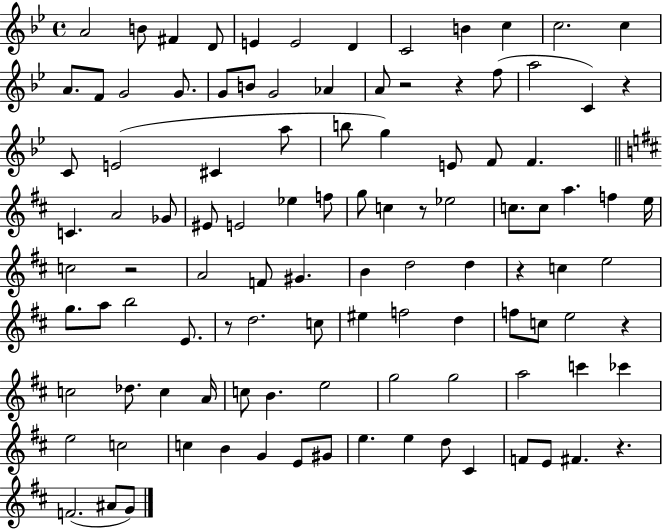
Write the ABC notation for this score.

X:1
T:
M:C
L:1/8
K:Bb
A4 =B ^F2 D | =E2 =E4 D2 | C4 =B2 c2 | c6 c2 |
A3/2 F G4 G3/2 | G =B G4 _A2 | A z4 z2 (f | a4 C2) z2 |
C (=E4 ^C2 a | =b g2) =E F F3 ||
K:D
=C3 A4 _G | ^E =E4 _e2 =f | g =c2 z _e4 | =c3/2 =c a3 =f2 e/2 |
=c4 z4 | A4 =F ^G3 | B2 d4 d2 | z2 =c2 e4 |
g3/2 a b4 E3/2 | z d6 =c | ^e2 =f4 d2 | =f =c e4 z2 |
=c4 _d3/2 =c2 A/2 | =c B3 e4 | g4 g4 | a4 =c'2 _c'2 |
e4 =c4 | =c2 B2 G2 E ^G | e3 e2 d C2 | =F E ^F3 z3 |
(=F6 ^A G) |]